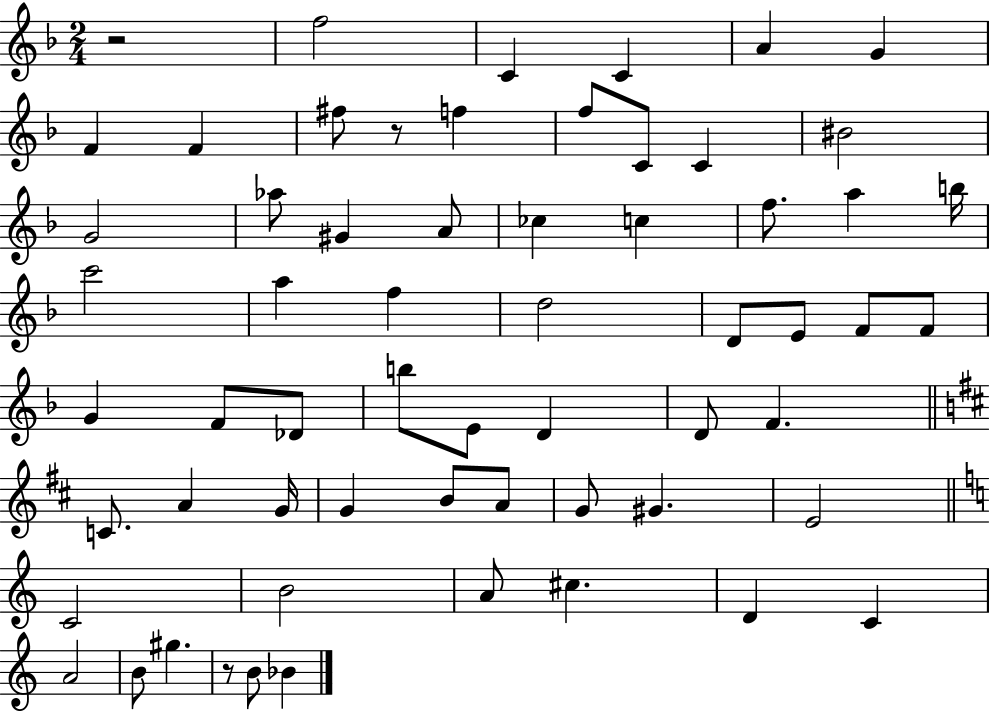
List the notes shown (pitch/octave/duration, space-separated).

R/h F5/h C4/q C4/q A4/q G4/q F4/q F4/q F#5/e R/e F5/q F5/e C4/e C4/q B#4/h G4/h Ab5/e G#4/q A4/e Cb5/q C5/q F5/e. A5/q B5/s C6/h A5/q F5/q D5/h D4/e E4/e F4/e F4/e G4/q F4/e Db4/e B5/e E4/e D4/q D4/e F4/q. C4/e. A4/q G4/s G4/q B4/e A4/e G4/e G#4/q. E4/h C4/h B4/h A4/e C#5/q. D4/q C4/q A4/h B4/e G#5/q. R/e B4/e Bb4/q